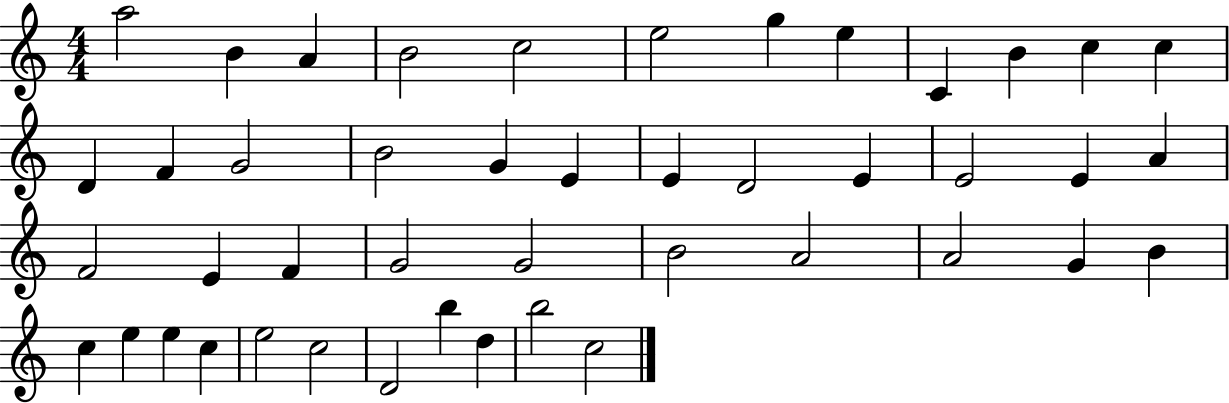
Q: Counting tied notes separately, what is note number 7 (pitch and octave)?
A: G5